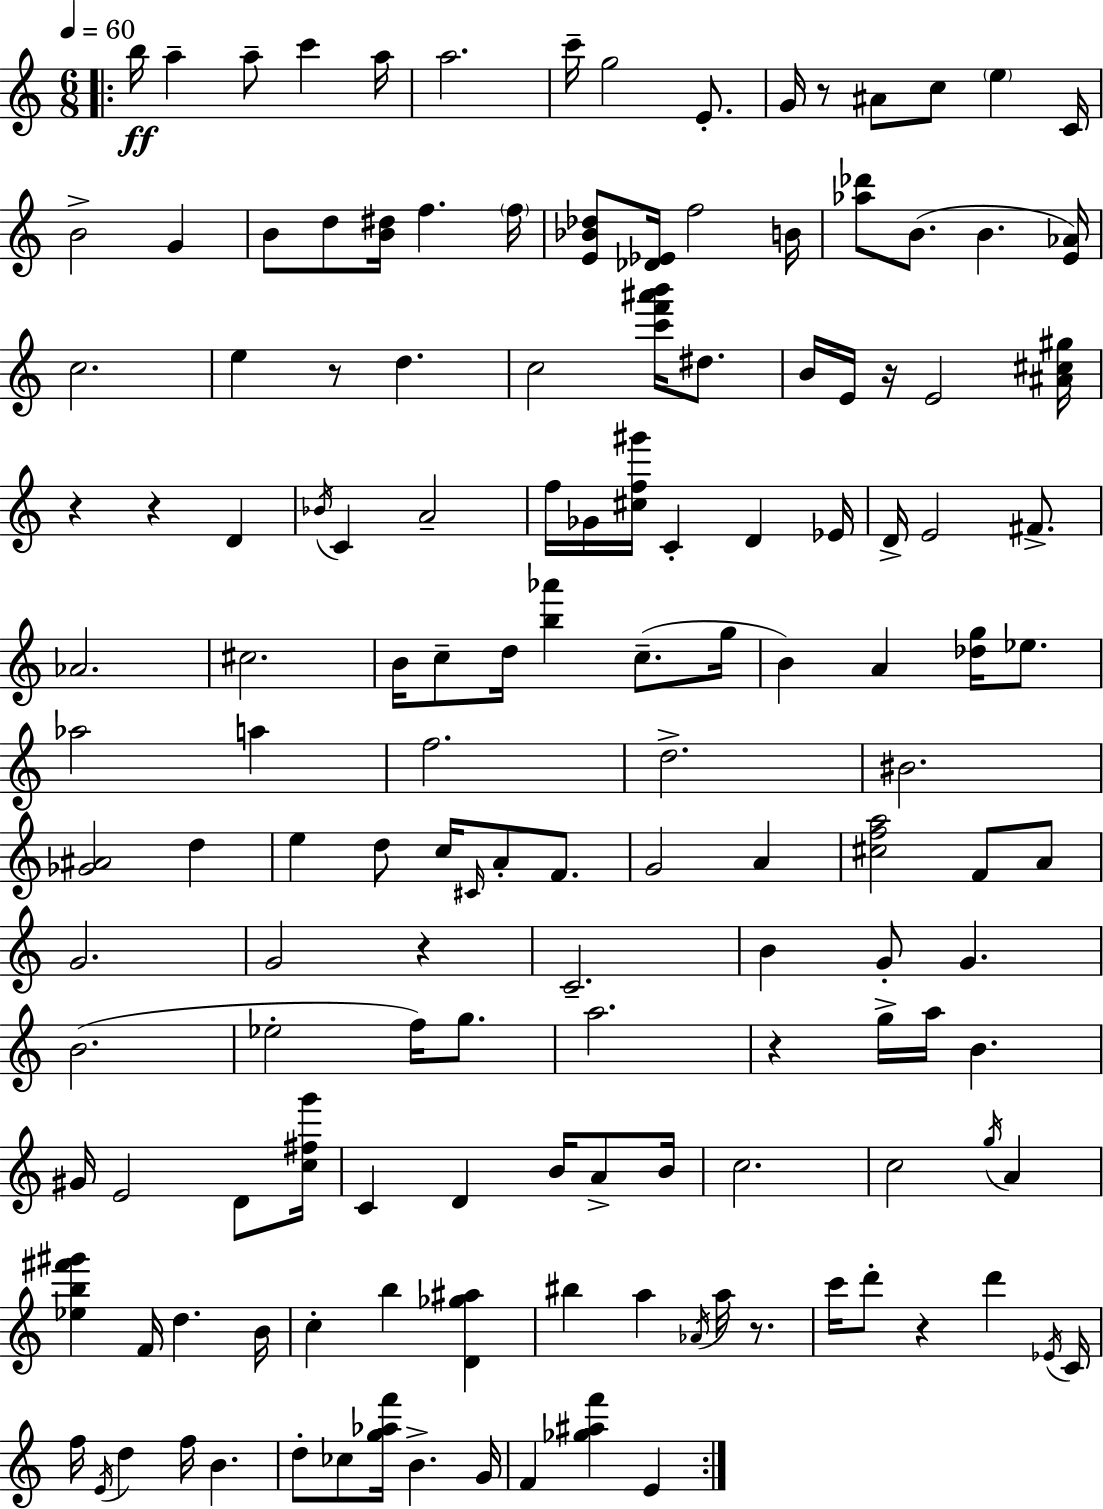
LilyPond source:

{
  \clef treble
  \numericTimeSignature
  \time 6/8
  \key c \major
  \tempo 4 = 60
  \repeat volta 2 { \bar ".|:" b''16\ff a''4-- a''8-- c'''4 a''16 | a''2. | c'''16-- g''2 e'8.-. | g'16 r8 ais'8 c''8 \parenthesize e''4 c'16 | \break b'2-> g'4 | b'8 d''8 <b' dis''>16 f''4. \parenthesize f''16 | <e' bes' des''>8 <des' ees'>16 f''2 b'16 | <aes'' des'''>8 b'8.( b'4. <e' aes'>16) | \break c''2. | e''4 r8 d''4. | c''2 <c''' f''' ais''' b'''>16 dis''8. | b'16 e'16 r16 e'2 <ais' cis'' gis''>16 | \break r4 r4 d'4 | \acciaccatura { bes'16 } c'4 a'2-- | f''16 ges'16 <cis'' f'' gis'''>16 c'4-. d'4 ees'16 | d'16-> e'2 fis'8.-> | \break aes'2. | cis''2. | b'16 c''8-- d''16 <b'' aes'''>4 c''8.--( g''16 | b'4) a'4 <des'' g''>16 ees''8. | \break aes''2 a''4 | f''2. | d''2.-> | bis'2. | \break <ges' ais'>2 d''4 | e''4 d''8 c''16 \grace { cis'16 } a'8-. f'8. | g'2 a'4 | <cis'' f'' a''>2 f'8 a'8 | \break g'2. | g'2 r4 | c'2.-- | b'4 g'8-. g'4. | \break b'2.( | ees''2-. f''16) g''8. | a''2. | r4 g''16-> a''16 b'4. | \break gis'16 e'2 d'8 <c'' fis'' g'''>16 | c'4 d'4 b'16 a'8-> b'16 | c''2. | c''2 \acciaccatura { g''16 } a'4 | \break <ees'' b'' fis''' gis'''>4 f'16 d''4. b'16 | c''4-. b''4 <d' ges'' ais''>4 | bis''4 a''4 \acciaccatura { aes'16 } a''16 r8. | c'''16 d'''8-. r4 d'''4 \acciaccatura { ees'16 } c'16 | \break f''16 \acciaccatura { e'16 } d''4 f''16 b'4. | d''8-. ces''8 <g'' aes'' f'''>16 b'4.-> g'16 | f'4 <ges'' ais'' f'''>4 e'4 | }
}